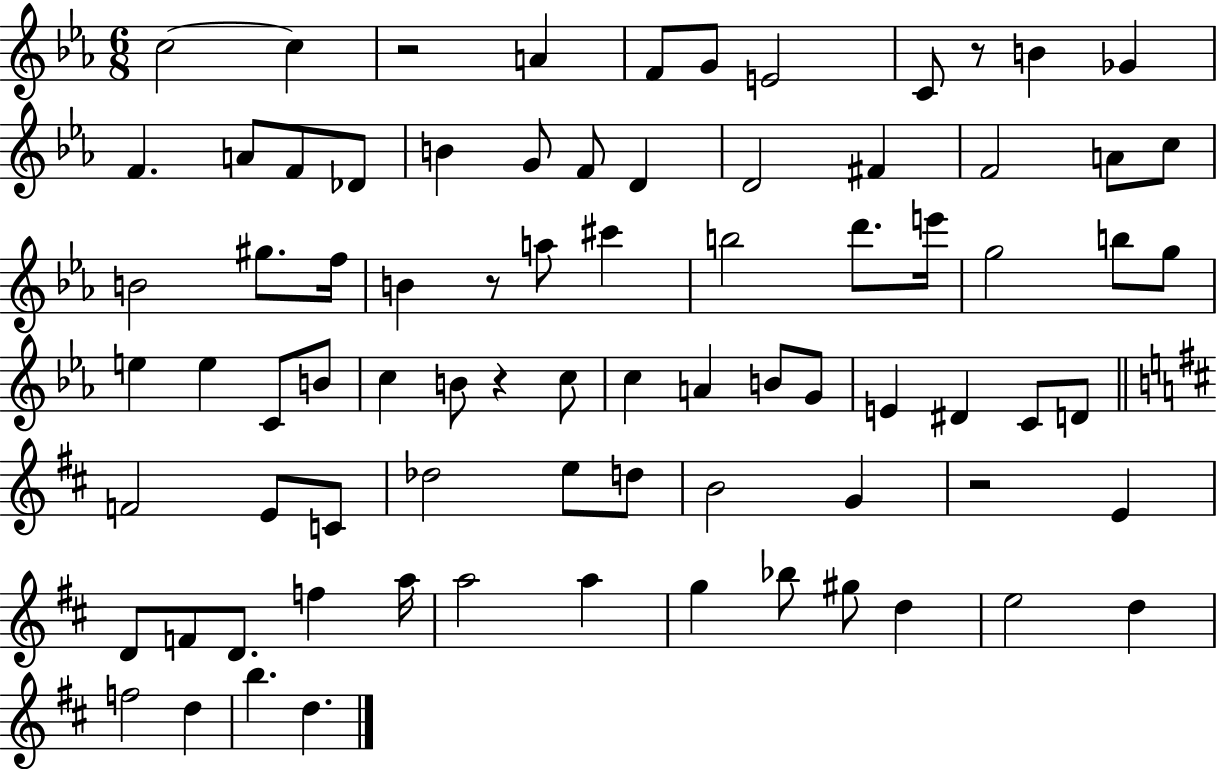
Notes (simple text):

C5/h C5/q R/h A4/q F4/e G4/e E4/h C4/e R/e B4/q Gb4/q F4/q. A4/e F4/e Db4/e B4/q G4/e F4/e D4/q D4/h F#4/q F4/h A4/e C5/e B4/h G#5/e. F5/s B4/q R/e A5/e C#6/q B5/h D6/e. E6/s G5/h B5/e G5/e E5/q E5/q C4/e B4/e C5/q B4/e R/q C5/e C5/q A4/q B4/e G4/e E4/q D#4/q C4/e D4/e F4/h E4/e C4/e Db5/h E5/e D5/e B4/h G4/q R/h E4/q D4/e F4/e D4/e. F5/q A5/s A5/h A5/q G5/q Bb5/e G#5/e D5/q E5/h D5/q F5/h D5/q B5/q. D5/q.